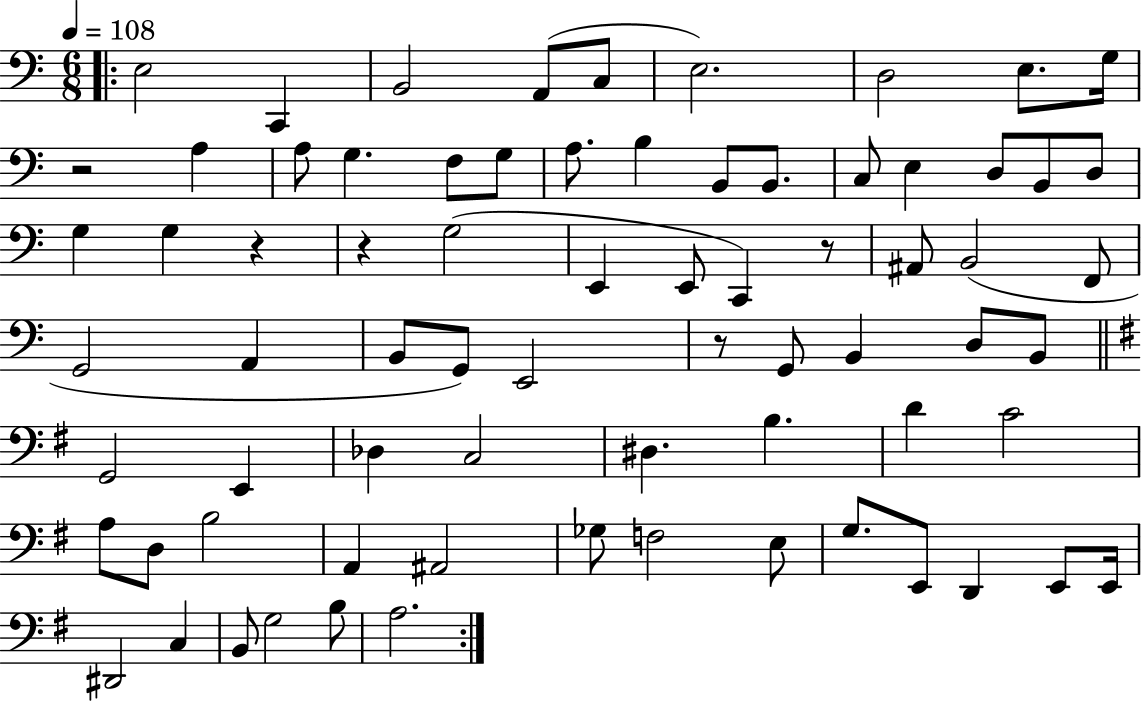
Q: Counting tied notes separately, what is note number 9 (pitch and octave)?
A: G3